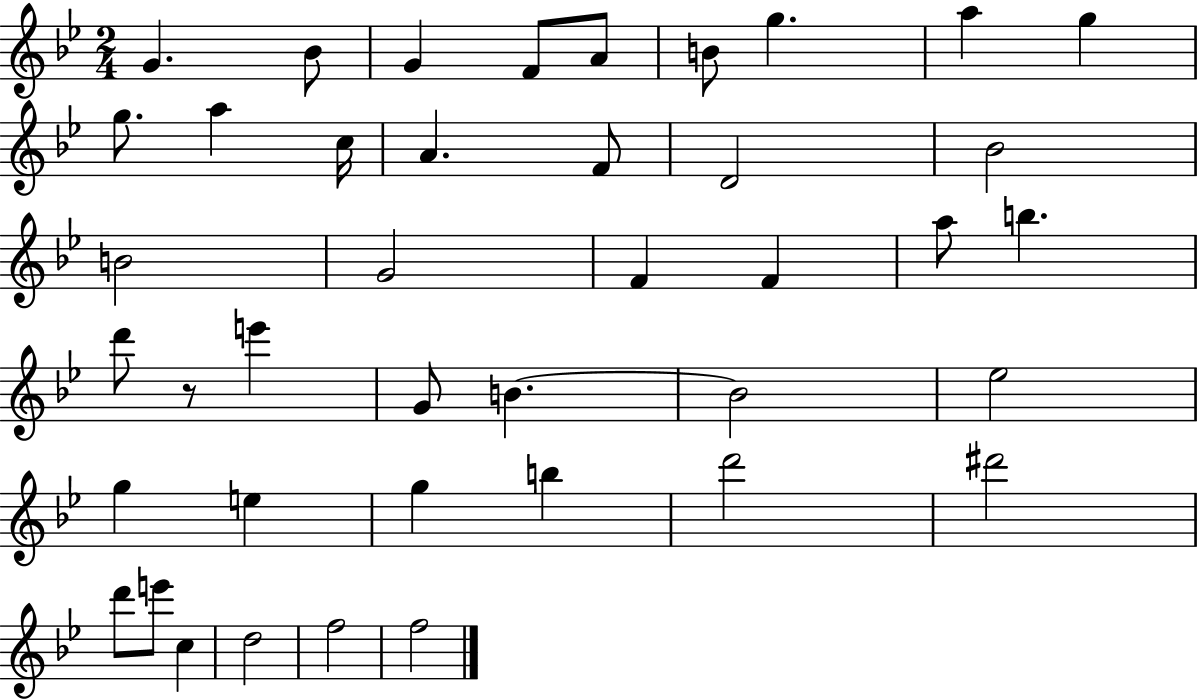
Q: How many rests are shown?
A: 1